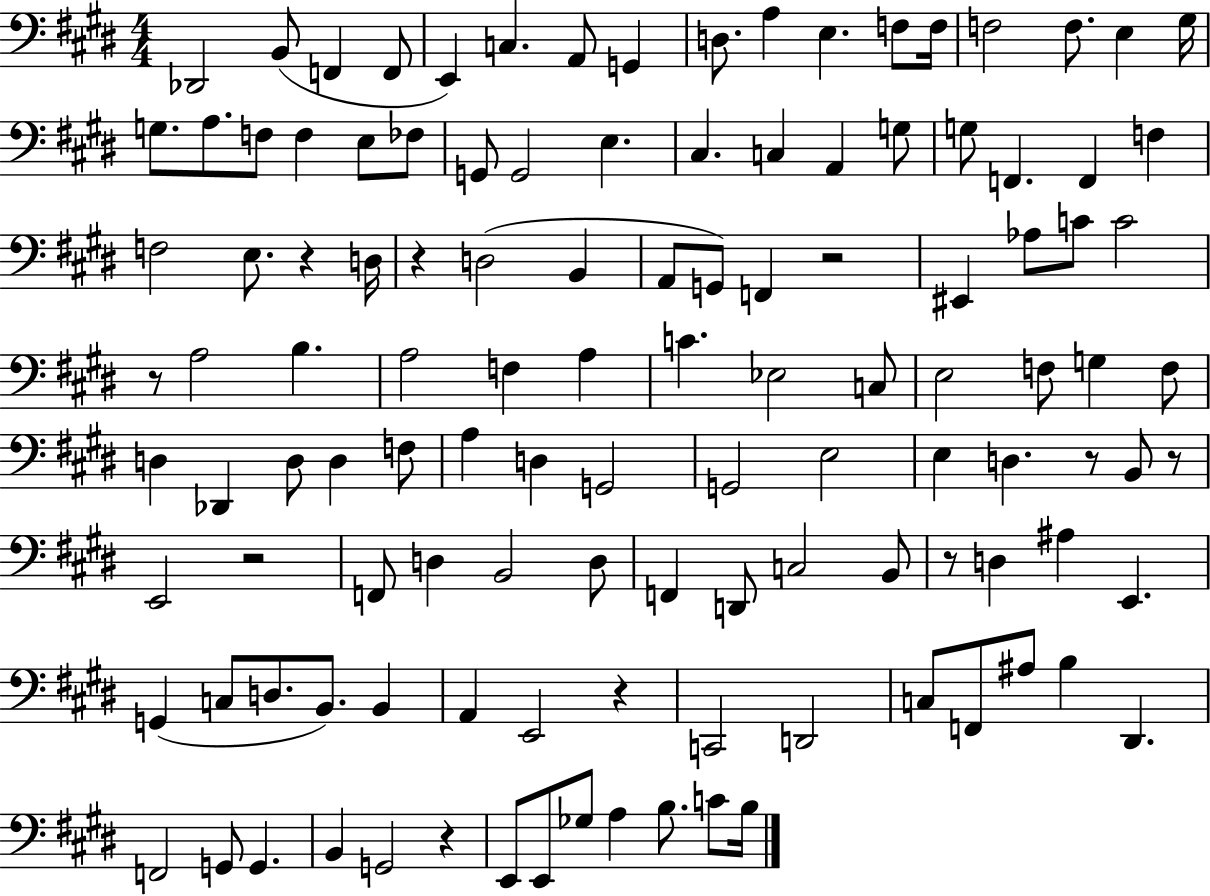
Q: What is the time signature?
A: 4/4